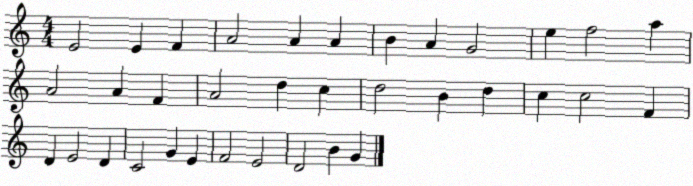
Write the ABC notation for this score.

X:1
T:
M:4/4
L:1/8
K:C
E4 E2 F2 | A4 A2 A2 | B2 A2 G4 | e2 f4 a2 |
A4 A2 F2 | A4 d2 c2 | d4 B2 d2 | c2 c4 F2 |
D2 E4 D2 | C4 G2 E2 | F4 E4 | D4 B2 G2 |]